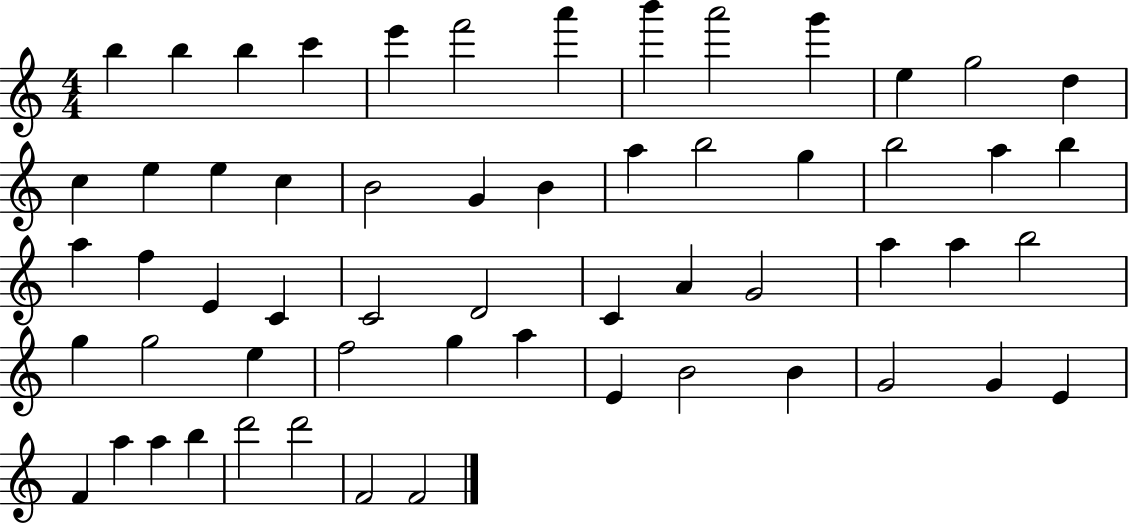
B5/q B5/q B5/q C6/q E6/q F6/h A6/q B6/q A6/h G6/q E5/q G5/h D5/q C5/q E5/q E5/q C5/q B4/h G4/q B4/q A5/q B5/h G5/q B5/h A5/q B5/q A5/q F5/q E4/q C4/q C4/h D4/h C4/q A4/q G4/h A5/q A5/q B5/h G5/q G5/h E5/q F5/h G5/q A5/q E4/q B4/h B4/q G4/h G4/q E4/q F4/q A5/q A5/q B5/q D6/h D6/h F4/h F4/h